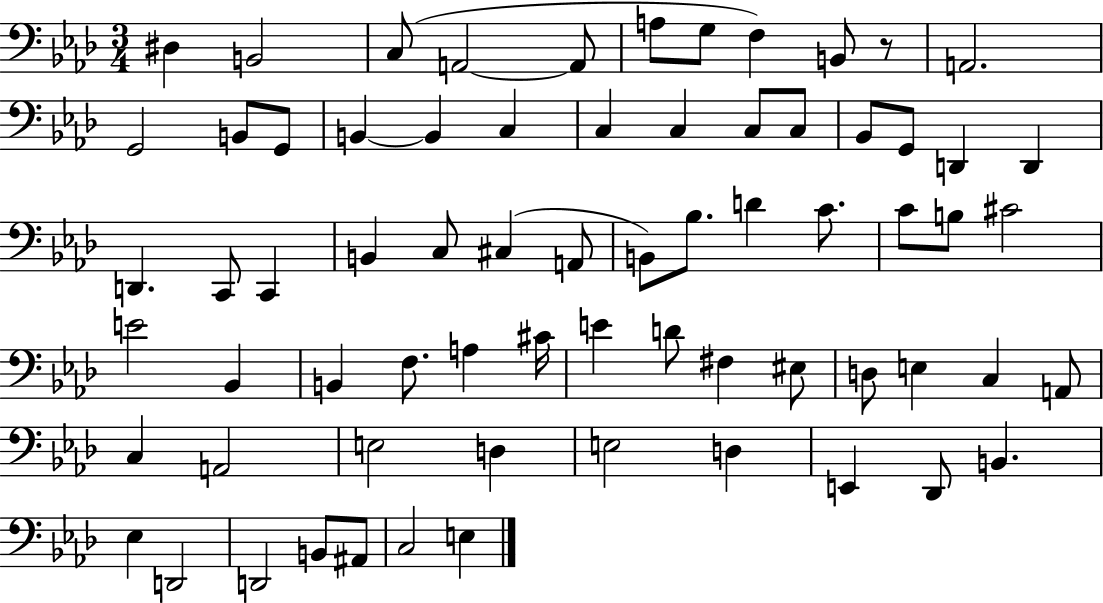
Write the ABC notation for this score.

X:1
T:
M:3/4
L:1/8
K:Ab clef=bass
^D,2 =B,,4 | (C, =A,,4- =A,, | =A, G, F,2) =B,, z | =A,,6 |
G,,4 =B,, G,, | =B,,2- =B,,2 C,2 | C,2 C,2 C, C, | B,, G,, =D,,2 =D,,2 |
=D,,3 C,, C,,2 | =B,,2 C, (^C,2 =A,, | =B,,) _B,3/2 =D2 C3/2 | C =B, ^C4 |
=E4 B,,2 | =B,,2 F,3/2 =A,2 ^C/2 | =E2 =D ^F,2 ^E, | =D, =E,2 C,2 =A,, |
C,2 =A,,4 | =E,4 =D,2 | =E,4 =D,2 | =E,,2 D,, =B,,3 |
E,2 =D,,4 | =D,,4 =B,, ^A,, | C,4 =E,2 |]